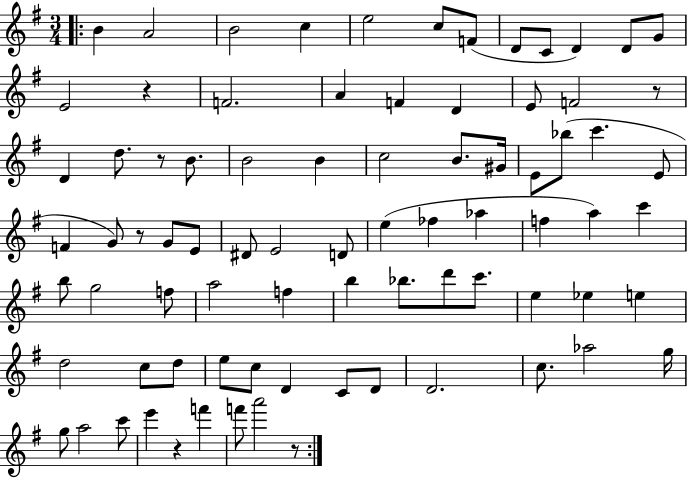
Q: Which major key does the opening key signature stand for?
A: G major